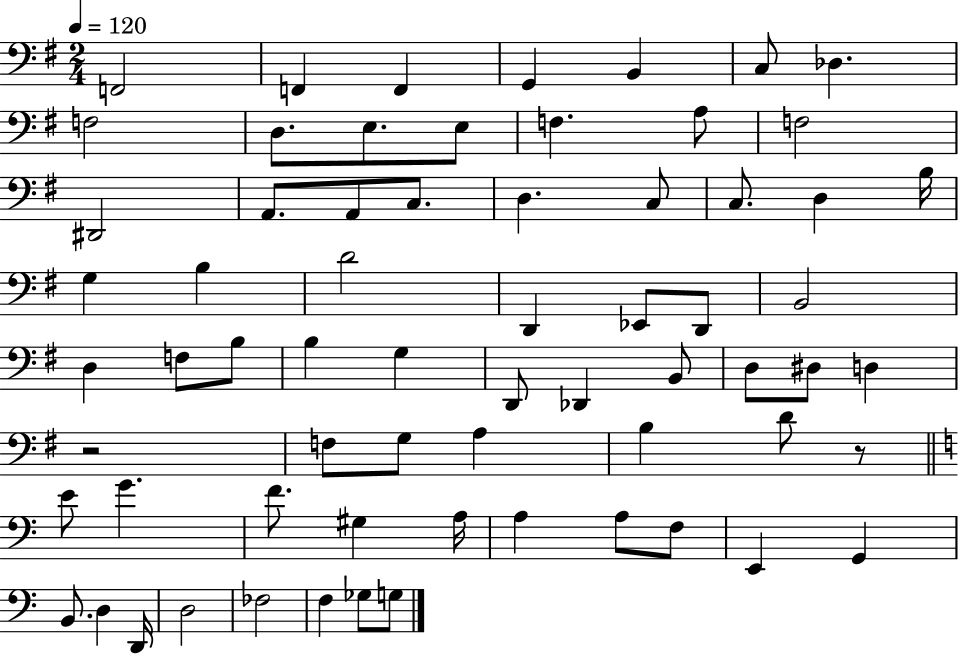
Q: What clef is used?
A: bass